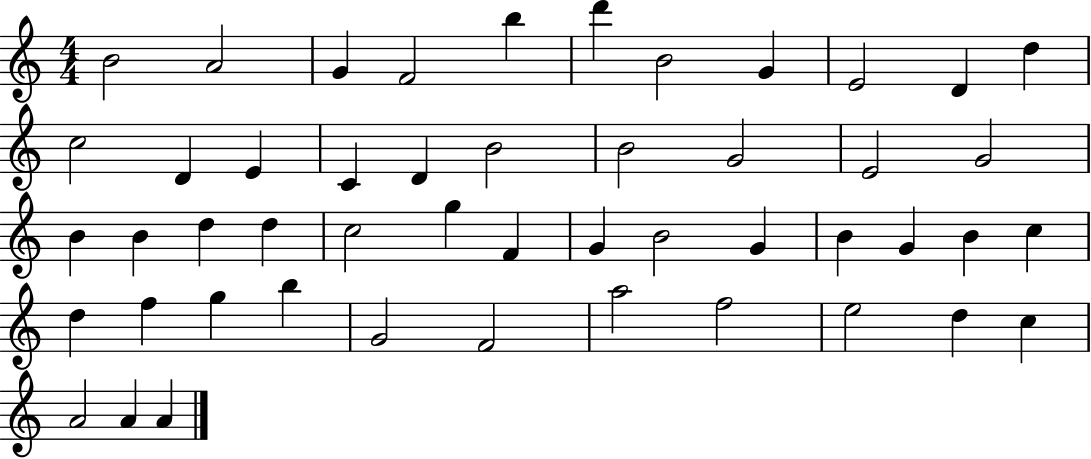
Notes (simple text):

B4/h A4/h G4/q F4/h B5/q D6/q B4/h G4/q E4/h D4/q D5/q C5/h D4/q E4/q C4/q D4/q B4/h B4/h G4/h E4/h G4/h B4/q B4/q D5/q D5/q C5/h G5/q F4/q G4/q B4/h G4/q B4/q G4/q B4/q C5/q D5/q F5/q G5/q B5/q G4/h F4/h A5/h F5/h E5/h D5/q C5/q A4/h A4/q A4/q